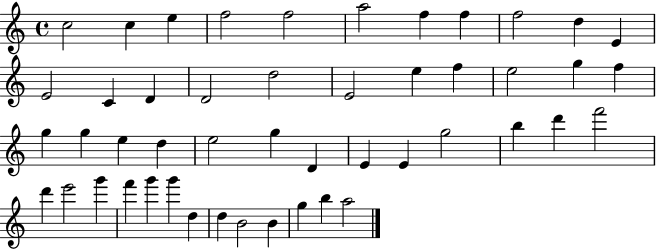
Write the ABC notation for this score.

X:1
T:
M:C
L:1/8
K:C
c4 c2 e2 | f4 f4 | a4 f2 f2 | f4 d2 E2 |
E4 C2 D2 | D4 d4 | E4 e2 f2 | e4 g2 f2 |
g2 g2 e2 d2 | e4 g2 D2 | E2 E2 g4 | b2 d'2 f'4 |
d'2 e'4 g'2 | f'2 g'2 g'2 d2 | d2 B4 B2 | g2 b2 a4 |]